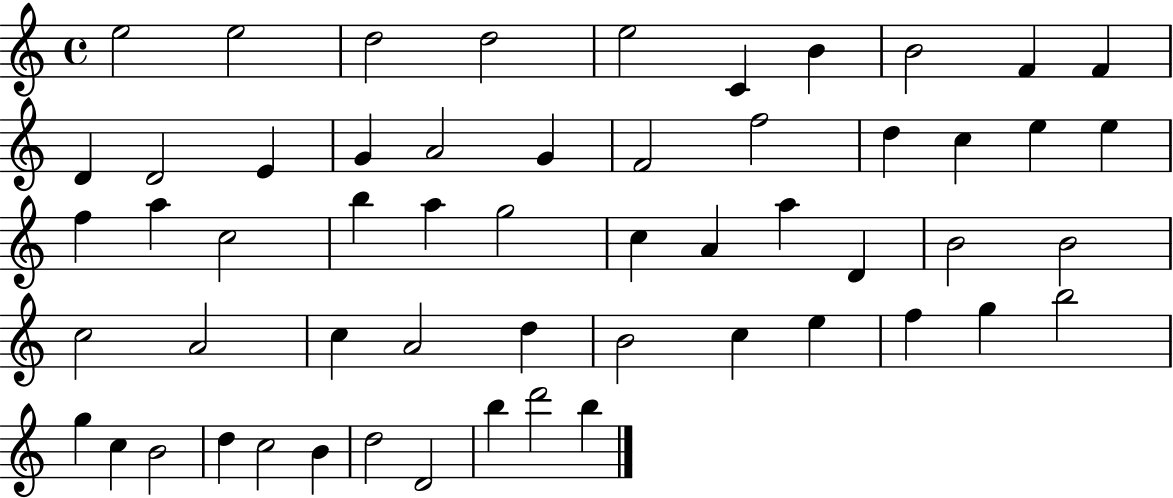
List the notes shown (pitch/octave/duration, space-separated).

E5/h E5/h D5/h D5/h E5/h C4/q B4/q B4/h F4/q F4/q D4/q D4/h E4/q G4/q A4/h G4/q F4/h F5/h D5/q C5/q E5/q E5/q F5/q A5/q C5/h B5/q A5/q G5/h C5/q A4/q A5/q D4/q B4/h B4/h C5/h A4/h C5/q A4/h D5/q B4/h C5/q E5/q F5/q G5/q B5/h G5/q C5/q B4/h D5/q C5/h B4/q D5/h D4/h B5/q D6/h B5/q